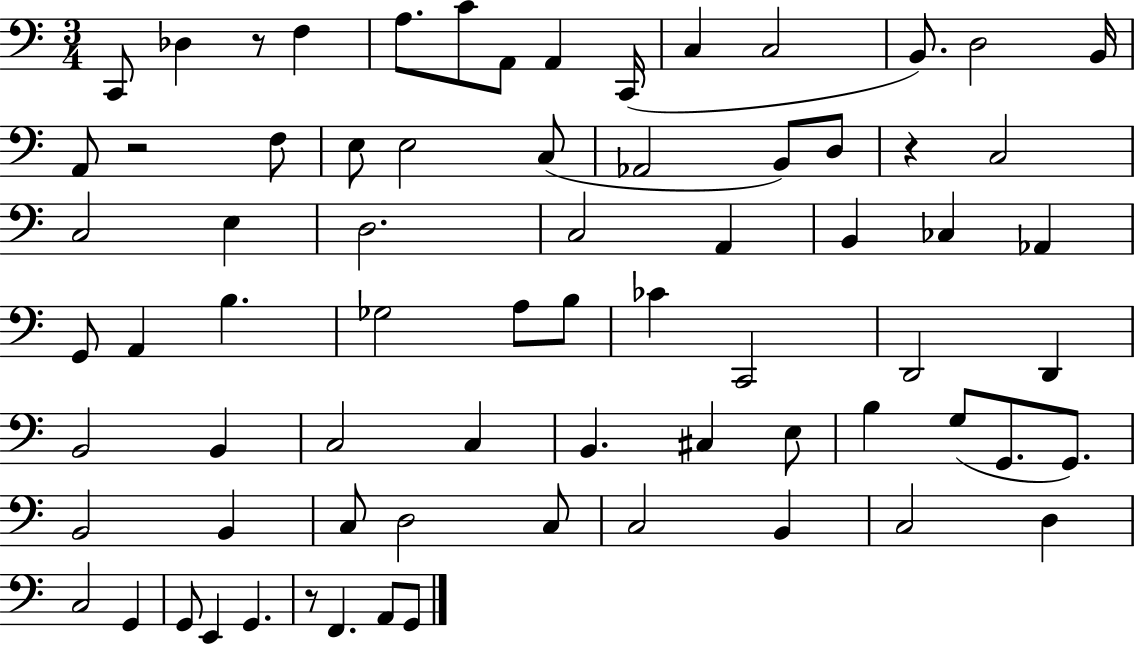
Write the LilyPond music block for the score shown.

{
  \clef bass
  \numericTimeSignature
  \time 3/4
  \key c \major
  c,8 des4 r8 f4 | a8. c'8 a,8 a,4 c,16( | c4 c2 | b,8.) d2 b,16 | \break a,8 r2 f8 | e8 e2 c8( | aes,2 b,8) d8 | r4 c2 | \break c2 e4 | d2. | c2 a,4 | b,4 ces4 aes,4 | \break g,8 a,4 b4. | ges2 a8 b8 | ces'4 c,2 | d,2 d,4 | \break b,2 b,4 | c2 c4 | b,4. cis4 e8 | b4 g8( g,8. g,8.) | \break b,2 b,4 | c8 d2 c8 | c2 b,4 | c2 d4 | \break c2 g,4 | g,8 e,4 g,4. | r8 f,4. a,8 g,8 | \bar "|."
}